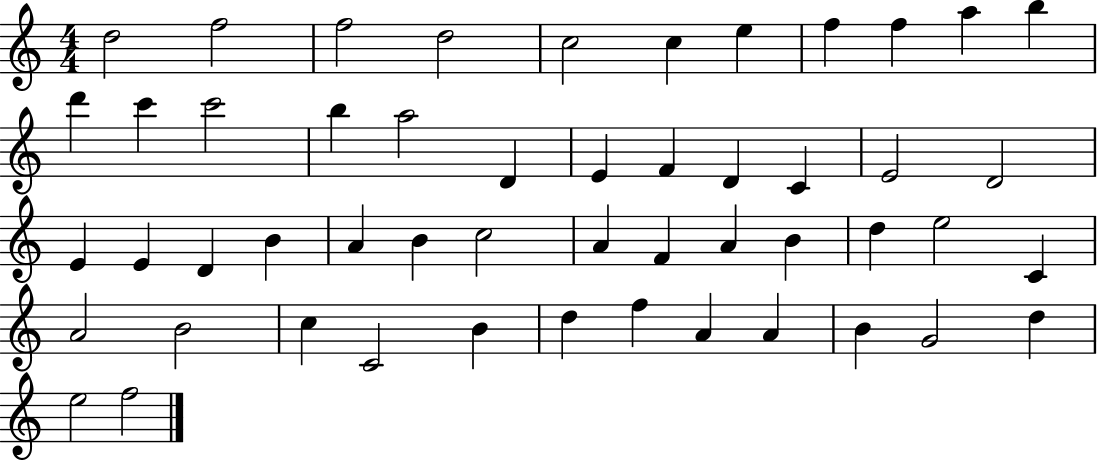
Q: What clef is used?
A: treble